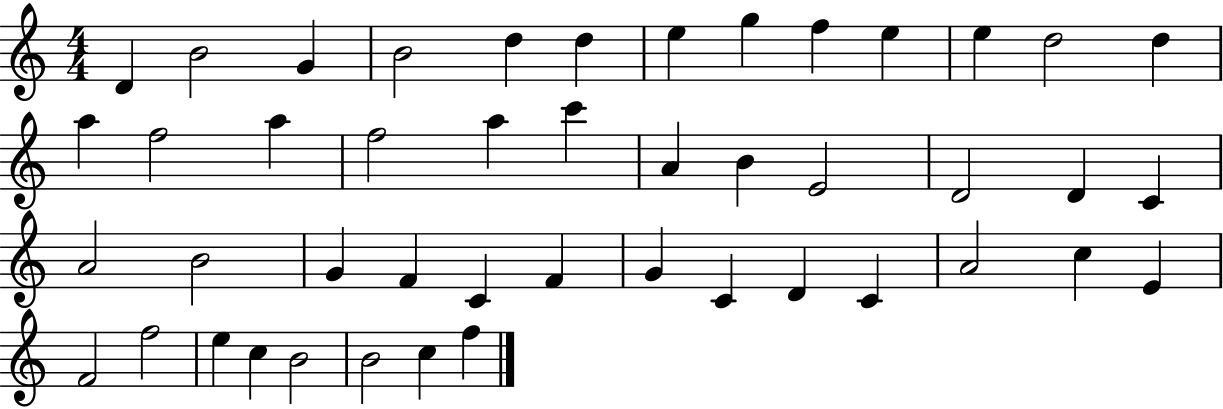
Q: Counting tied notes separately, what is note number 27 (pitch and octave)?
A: B4